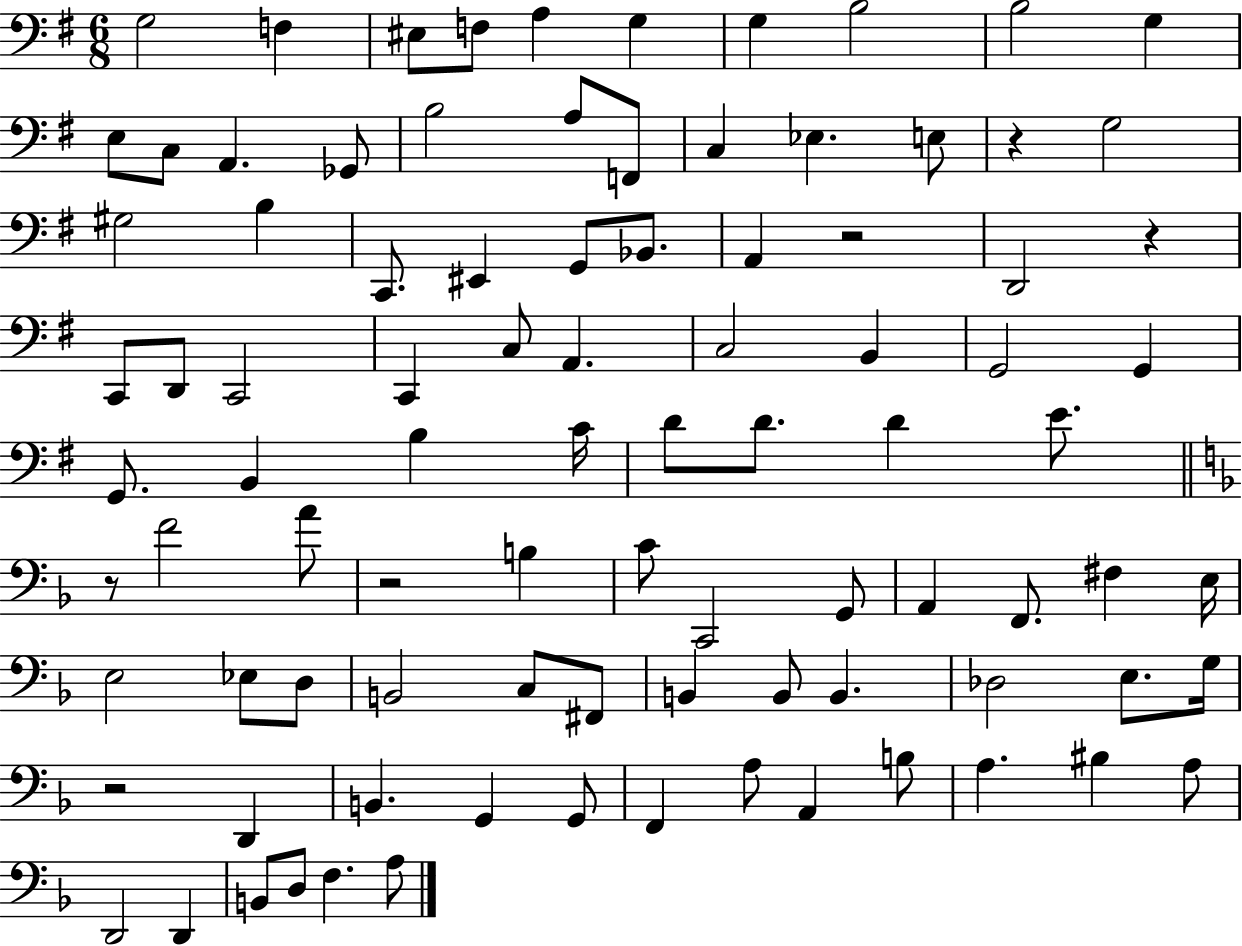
X:1
T:
M:6/8
L:1/8
K:G clef=bass
G,4 =F,2 | ^E, =F, A,2 G,2 | G,2 B,4 | B,4 G,2 |
E, C, A,,3 _G,, | B,4 A, =F,, | C,2 _E,3 =E, | z2 G,4 |
^G,4 B,2 | C,,3/2 ^E,,2 G,, _B,,3/2 | A,,2 z4 | D,,4 z2 |
C,, D,, C,,4 | C,,2 C, A,,3 | C,4 B,,2 | G,,4 G,,2 |
G,,3/2 B,,2 B,2 C/2 | D D3/2 D2 E3/2 ||
K:Dm clef=bass
z F4 A | z4 =B,2 | C C,,4 G,, | A,,2 F,,3/2 ^F,2 E,/2 |
E,4 _E, D, | =B,,4 C, ^F,, | =B,,2 =B,, =B,,3 | _D,4 E,3/2 G,/2 |
z4 D,,2 | =B,,3 G,,2 G,, | F,,2 A, A,,2 =B, | A,3 ^B,2 A, |
D,,4 D,,2 | =B,, D, F,3 A, |]